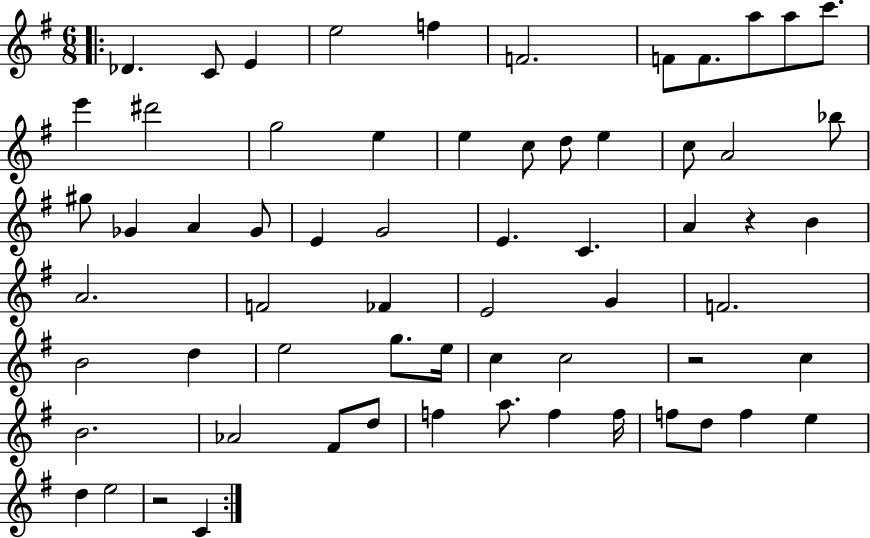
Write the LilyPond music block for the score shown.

{
  \clef treble
  \numericTimeSignature
  \time 6/8
  \key g \major
  \repeat volta 2 { \bar ".|:" des'4. c'8 e'4 | e''2 f''4 | f'2. | f'8 f'8. a''8 a''8 c'''8. | \break e'''4 dis'''2 | g''2 e''4 | e''4 c''8 d''8 e''4 | c''8 a'2 bes''8 | \break gis''8 ges'4 a'4 ges'8 | e'4 g'2 | e'4. c'4. | a'4 r4 b'4 | \break a'2. | f'2 fes'4 | e'2 g'4 | f'2. | \break b'2 d''4 | e''2 g''8. e''16 | c''4 c''2 | r2 c''4 | \break b'2. | aes'2 fis'8 d''8 | f''4 a''8. f''4 f''16 | f''8 d''8 f''4 e''4 | \break d''4 e''2 | r2 c'4 | }
}